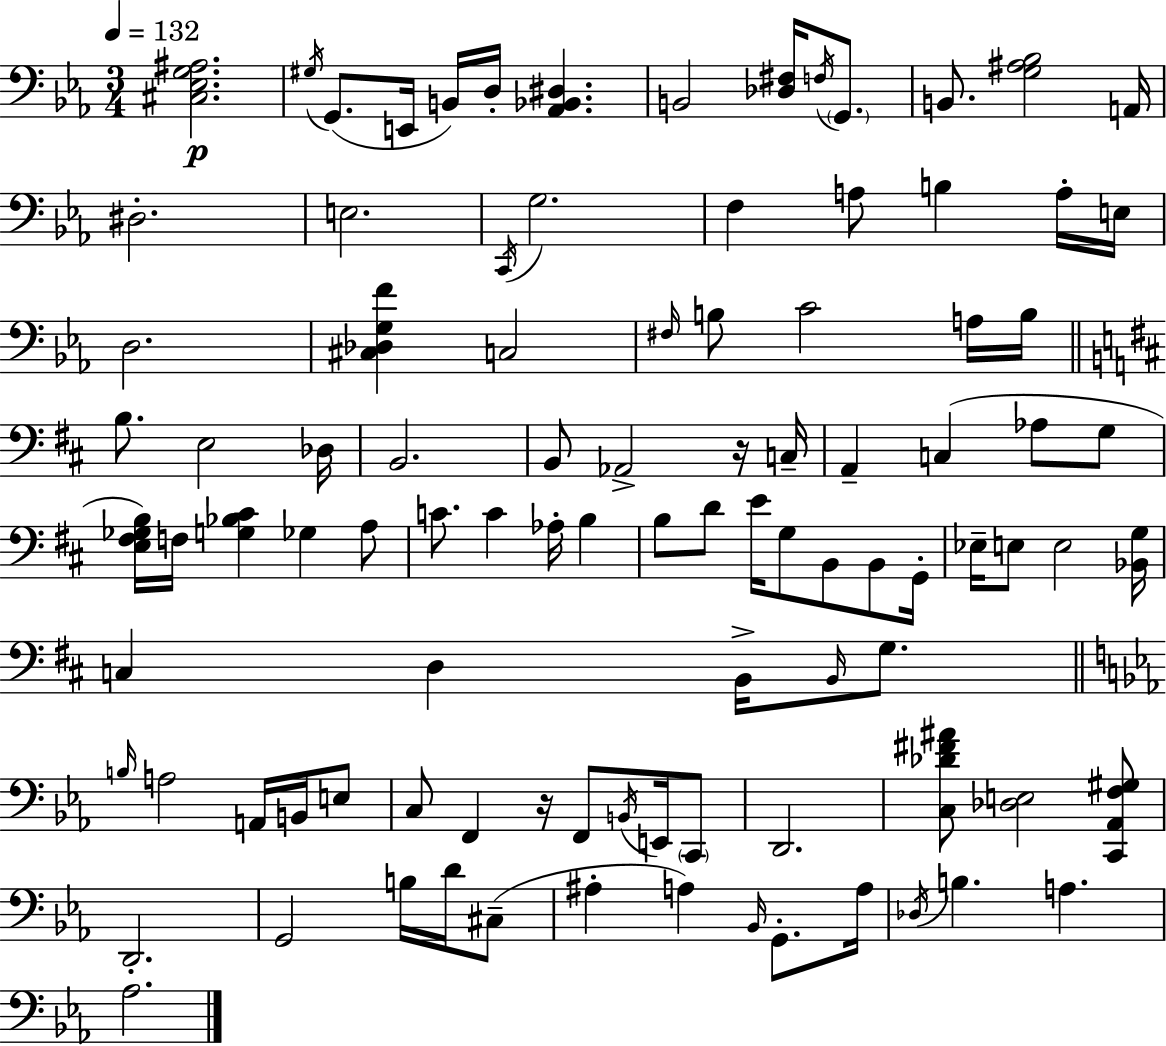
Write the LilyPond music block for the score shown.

{
  \clef bass
  \numericTimeSignature
  \time 3/4
  \key c \minor
  \tempo 4 = 132
  <cis ees g ais>2.\p | \acciaccatura { gis16 }( g,8. e,16 b,16) d16-. <aes, bes, dis>4. | b,2 <des fis>16 \acciaccatura { f16 } \parenthesize g,8. | b,8. <g ais bes>2 a,16 | \break dis2.-. | e2. | \acciaccatura { c,16 } g2. | f4 a8 b4 a16-. e16 | \break d2. | <cis des g f'>4 c2 | \grace { fis16 } b8 c'2 a16 b16 | \bar "||" \break \key d \major b8. e2 des16 | b,2. | b,8 aes,2-> r16 c16-- | a,4-- c4( aes8 g8 | \break <e fis ges b>16) f16 <g bes cis'>4 ges4 a8 | c'8. c'4 aes16-. b4 | b8 d'8 e'16 g8 b,8 b,8 g,16-. | ees16-- e8 e2 <bes, g>16 | \break c4 d4 b,16-> \grace { b,16 } g8. | \bar "||" \break \key ees \major \grace { b16 } a2 a,16 b,16 e8 | c8 f,4 r16 f,8 \acciaccatura { b,16 } e,16 \parenthesize c,8 | d,2. | <c des' fis' ais'>8 <des e>2 <c, aes, f gis>8 | \break d,2.-. | g,2 b16 d'16 cis8--( | ais4-. a4) \grace { bes,16 } g,8.-. a16 | \acciaccatura { des16 } b4. a4. | \break aes2. | \bar "|."
}